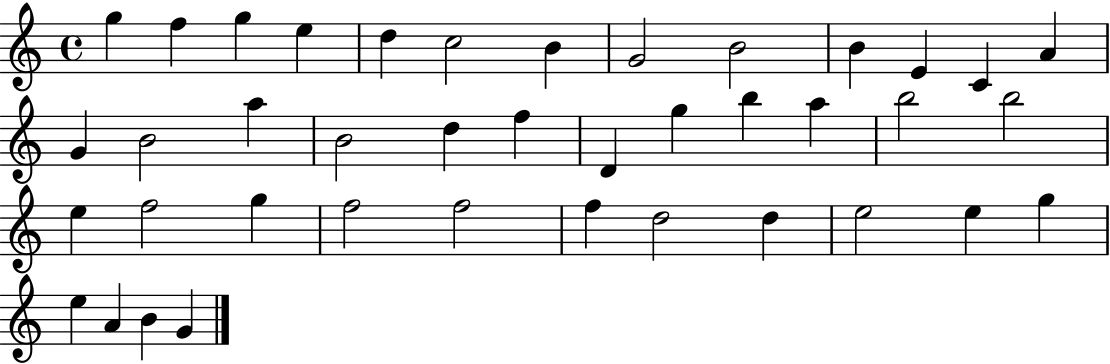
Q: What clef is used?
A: treble